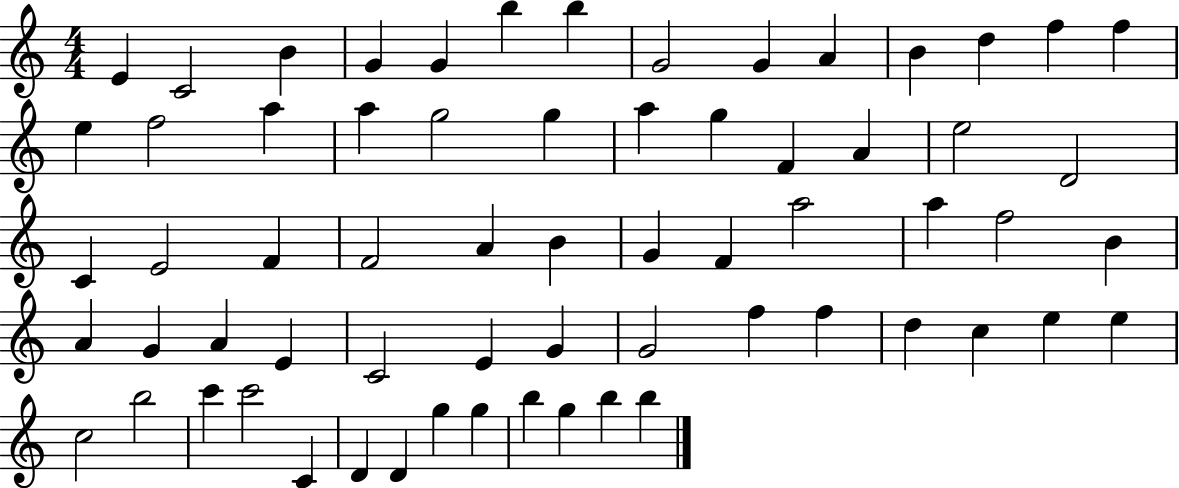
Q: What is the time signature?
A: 4/4